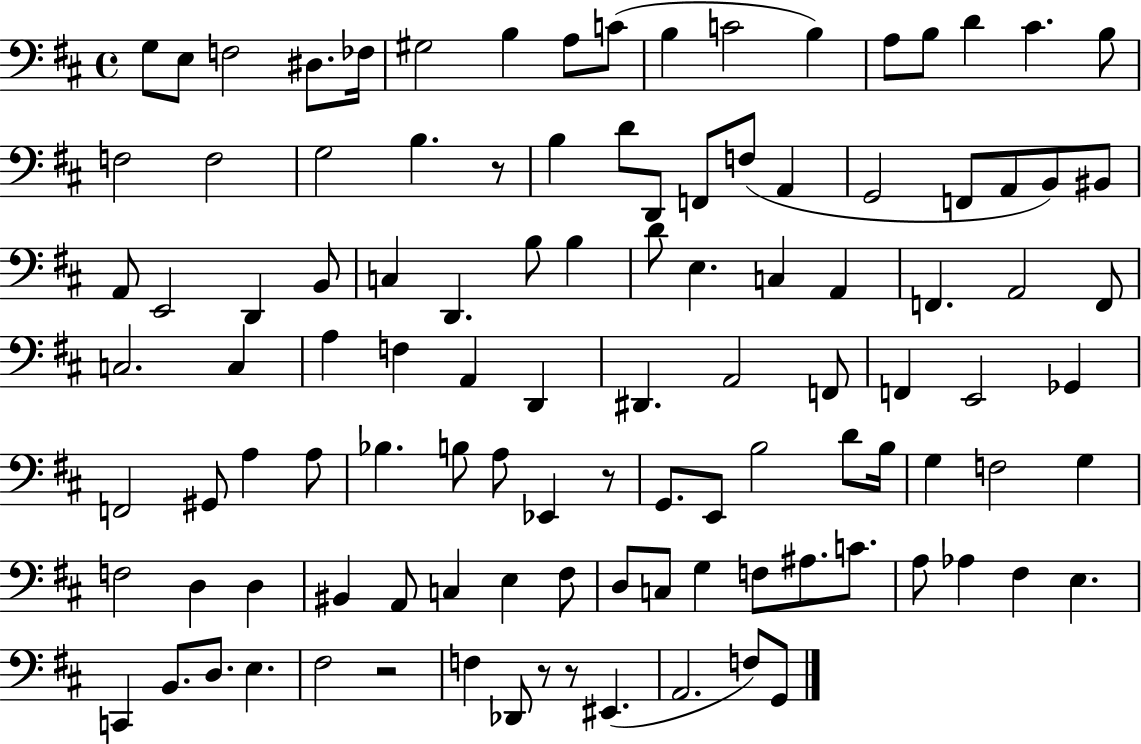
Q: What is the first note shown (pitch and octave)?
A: G3